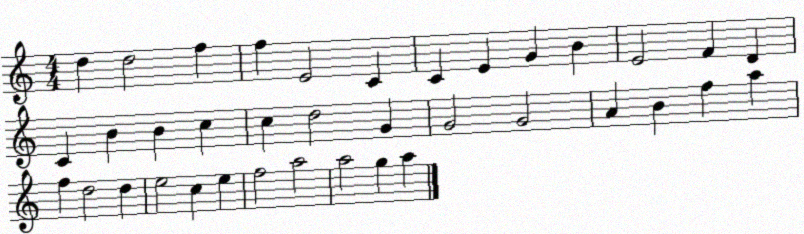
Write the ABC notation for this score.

X:1
T:
M:4/4
L:1/8
K:C
d2 d4 f2 | f2 E4 C2 | C2 E2 G2 B2 | E4 F2 D2 |
C2 B2 B2 c2 | c2 d4 G2 | G4 G4 | A2 B2 f2 a2 |
f2 d4 d2 | e4 c2 e2 | f4 a4 | a4 g2 a2 |]